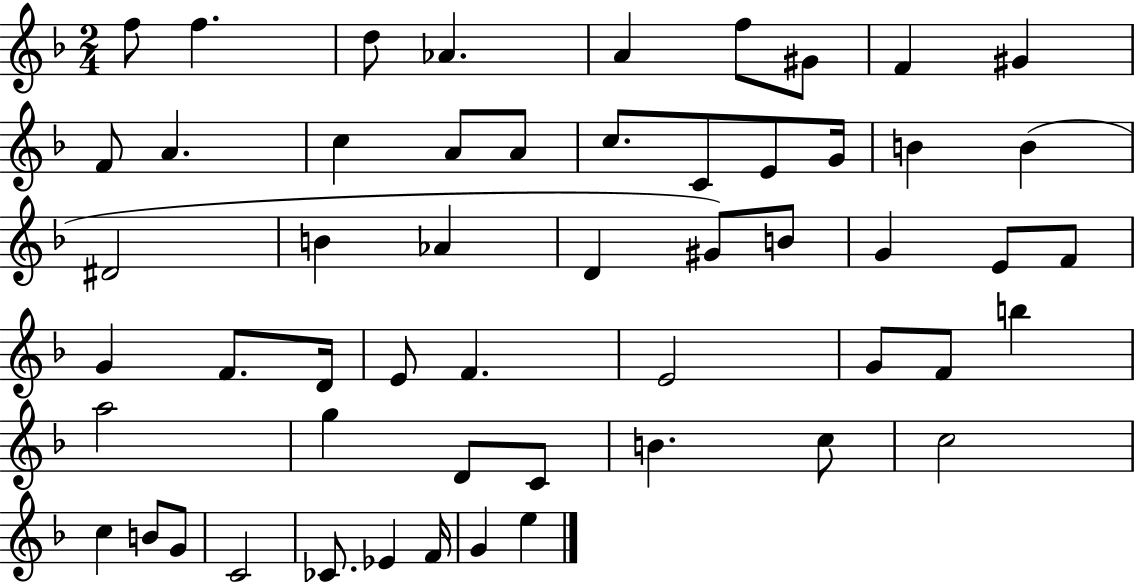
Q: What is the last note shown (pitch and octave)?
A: E5